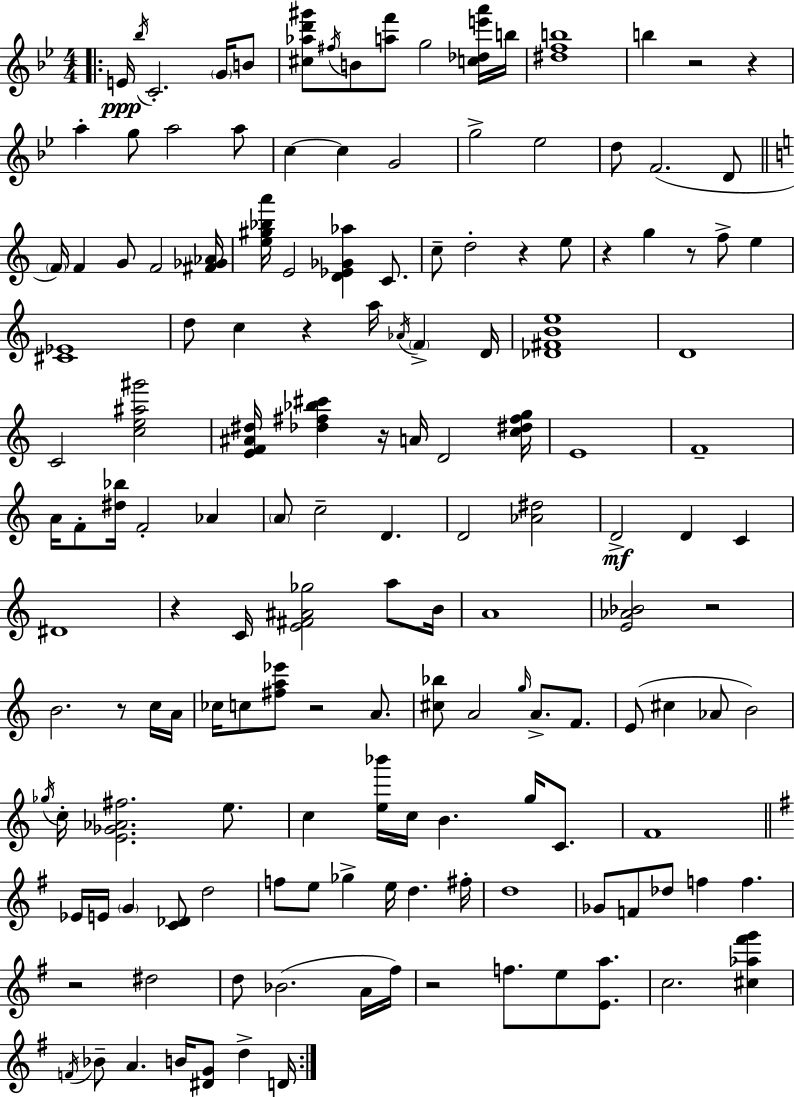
E4/s {Bb5/s} C4/h. G4/s B4/e [C#5,Ab5,D6,G#6]/e {F#5/s} B4/e [A5,F6]/e G5/h [C5,Db5,E6,A6]/s B5/s [D#5,F5,B5]/w B5/q R/h R/q A5/q G5/e A5/h A5/e C5/q C5/q G4/h G5/h Eb5/h D5/e F4/h. D4/e F4/s F4/q G4/e F4/h [F#4,Gb4,Ab4]/s [E5,G#5,Bb5,A6]/s E4/h [D4,Eb4,Gb4,Ab5]/q C4/e. C5/e D5/h R/q E5/e R/q G5/q R/e F5/e E5/q [C#4,Eb4]/w D5/e C5/q R/q A5/s {Ab4/s} F4/q D4/s [Db4,F#4,B4,E5]/w D4/w C4/h [C5,E5,A#5,G#6]/h [E4,F4,A#4,D#5]/s [Db5,F#5,Bb5,C#6]/q R/s A4/s D4/h [C5,D#5,F#5,G5]/s E4/w F4/w A4/s F4/e [D#5,Bb5]/s F4/h Ab4/q A4/e C5/h D4/q. D4/h [Ab4,D#5]/h D4/h D4/q C4/q D#4/w R/q C4/s [E4,F#4,A#4,Gb5]/h A5/e B4/s A4/w [E4,Ab4,Bb4]/h R/h B4/h. R/e C5/s A4/s Cb5/s C5/e [F#5,A5,Eb6]/e R/h A4/e. [C#5,Bb5]/e A4/h {G5/s} A4/e. F4/e. E4/e C#5/q Ab4/e B4/h {Gb5/s} C5/s [E4,Gb4,Ab4,F#5]/h. E5/e. C5/q [E5,Bb6]/s C5/s B4/q. G5/s C4/e. F4/w Eb4/s E4/s G4/q [C4,Db4]/e D5/h F5/e E5/e Gb5/q E5/s D5/q. F#5/s D5/w Gb4/e F4/e Db5/e F5/q F5/q. R/h D#5/h D5/e Bb4/h. A4/s F#5/s R/h F5/e. E5/e [E4,A5]/e. C5/h. [C#5,Ab5,F#6,G6]/q {F4/s} Bb4/e A4/q. B4/s [D#4,G4]/e D5/q D4/s